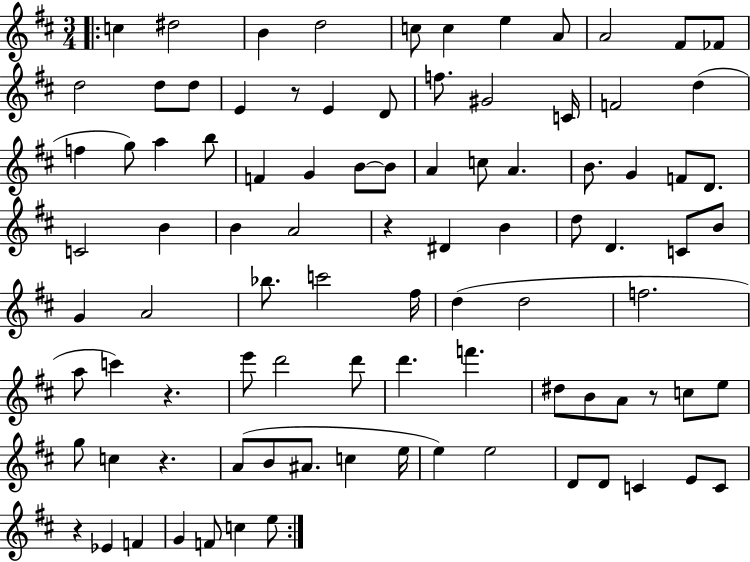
{
  \clef treble
  \numericTimeSignature
  \time 3/4
  \key d \major
  \repeat volta 2 { \bar ".|:" c''4 dis''2 | b'4 d''2 | c''8 c''4 e''4 a'8 | a'2 fis'8 fes'8 | \break d''2 d''8 d''8 | e'4 r8 e'4 d'8 | f''8. gis'2 c'16 | f'2 d''4( | \break f''4 g''8) a''4 b''8 | f'4 g'4 b'8~ b'8 | a'4 c''8 a'4. | b'8. g'4 f'8 d'8. | \break c'2 b'4 | b'4 a'2 | r4 dis'4 b'4 | d''8 d'4. c'8 b'8 | \break g'4 a'2 | bes''8. c'''2 fis''16 | d''4( d''2 | f''2. | \break a''8 c'''4) r4. | e'''8 d'''2 d'''8 | d'''4. f'''4. | dis''8 b'8 a'8 r8 c''8 e''8 | \break g''8 c''4 r4. | a'8( b'8 ais'8. c''4 e''16 | e''4) e''2 | d'8 d'8 c'4 e'8 c'8 | \break r4 ees'4 f'4 | g'4 f'8 c''4 e''8 | }
}